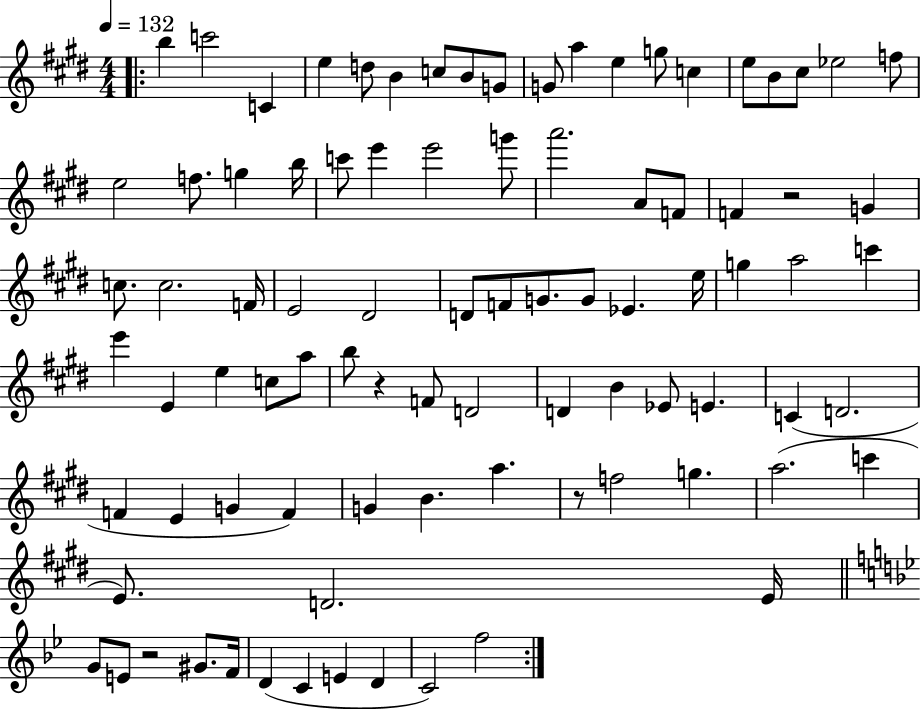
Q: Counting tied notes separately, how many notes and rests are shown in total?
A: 88